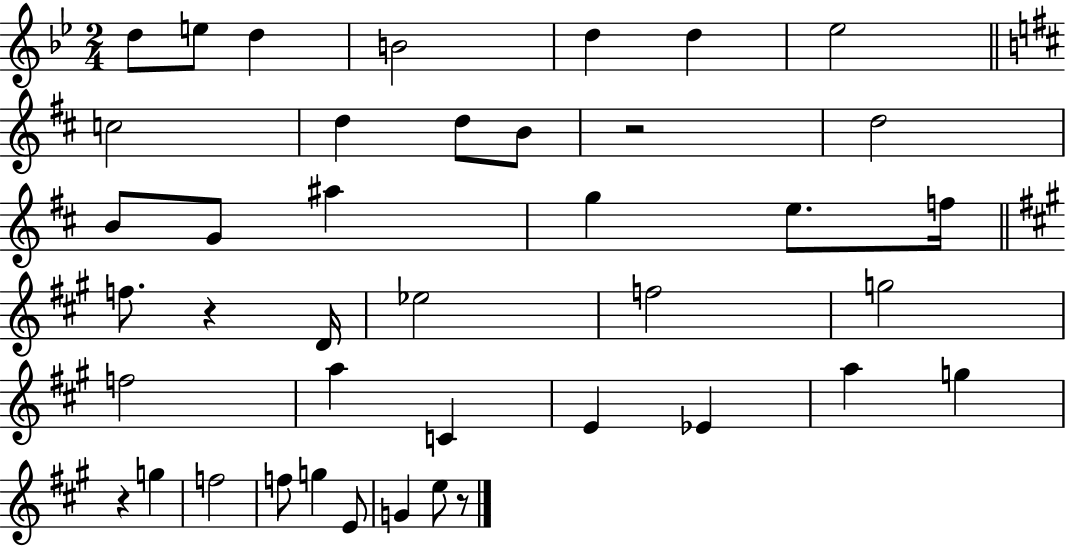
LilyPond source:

{
  \clef treble
  \numericTimeSignature
  \time 2/4
  \key bes \major
  d''8 e''8 d''4 | b'2 | d''4 d''4 | ees''2 | \break \bar "||" \break \key d \major c''2 | d''4 d''8 b'8 | r2 | d''2 | \break b'8 g'8 ais''4 | g''4 e''8. f''16 | \bar "||" \break \key a \major f''8. r4 d'16 | ees''2 | f''2 | g''2 | \break f''2 | a''4 c'4 | e'4 ees'4 | a''4 g''4 | \break r4 g''4 | f''2 | f''8 g''4 e'8 | g'4 e''8 r8 | \break \bar "|."
}